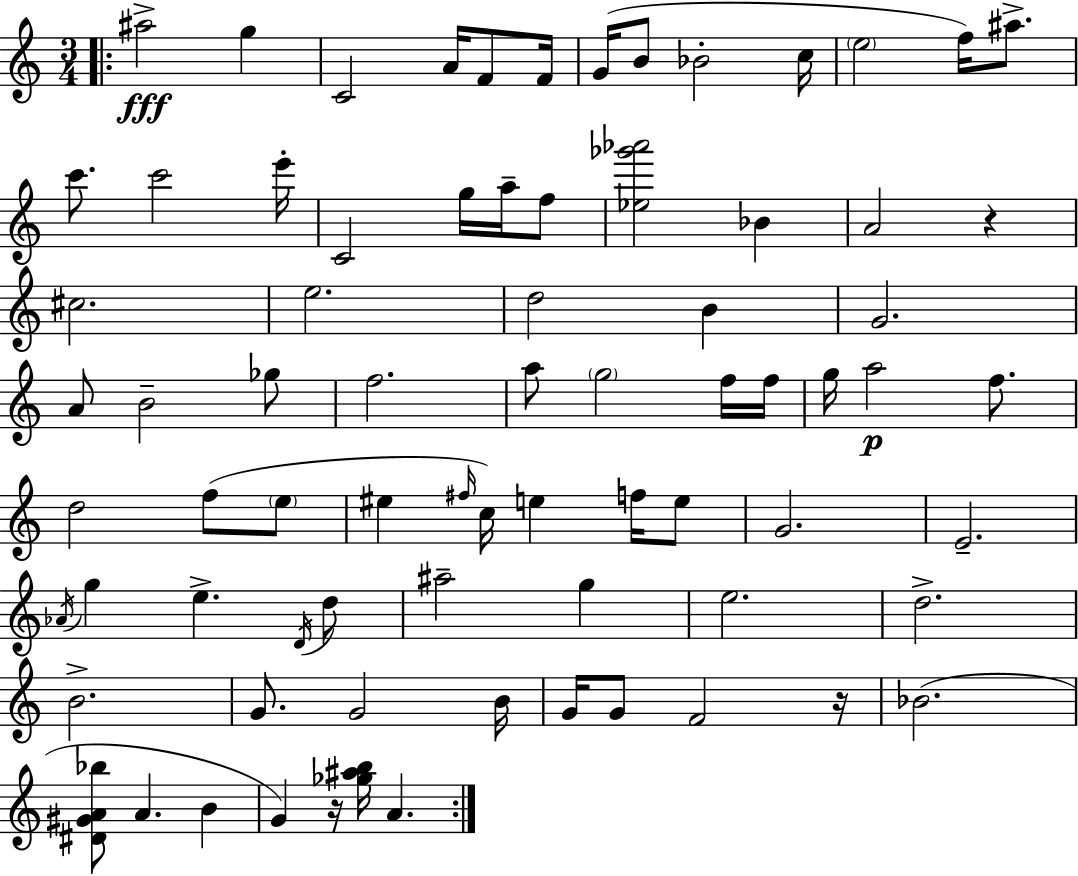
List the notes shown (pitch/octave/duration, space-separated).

A#5/h G5/q C4/h A4/s F4/e F4/s G4/s B4/e Bb4/h C5/s E5/h F5/s A#5/e. C6/e. C6/h E6/s C4/h G5/s A5/s F5/e [Eb5,Gb6,Ab6]/h Bb4/q A4/h R/q C#5/h. E5/h. D5/h B4/q G4/h. A4/e B4/h Gb5/e F5/h. A5/e G5/h F5/s F5/s G5/s A5/h F5/e. D5/h F5/e E5/e E#5/q {F#5/s} C5/s E5/q F5/s E5/e G4/h. E4/h. {Ab4/s} G5/q E5/q. {D4/s} D5/e A#5/h G5/q E5/h. D5/h. B4/h. G4/e. G4/h B4/s G4/s G4/e F4/h R/s Bb4/h. [D#4,G#4,A4,Bb5]/e A4/q. B4/q G4/q R/s [Gb5,A#5,B5]/s A4/q.